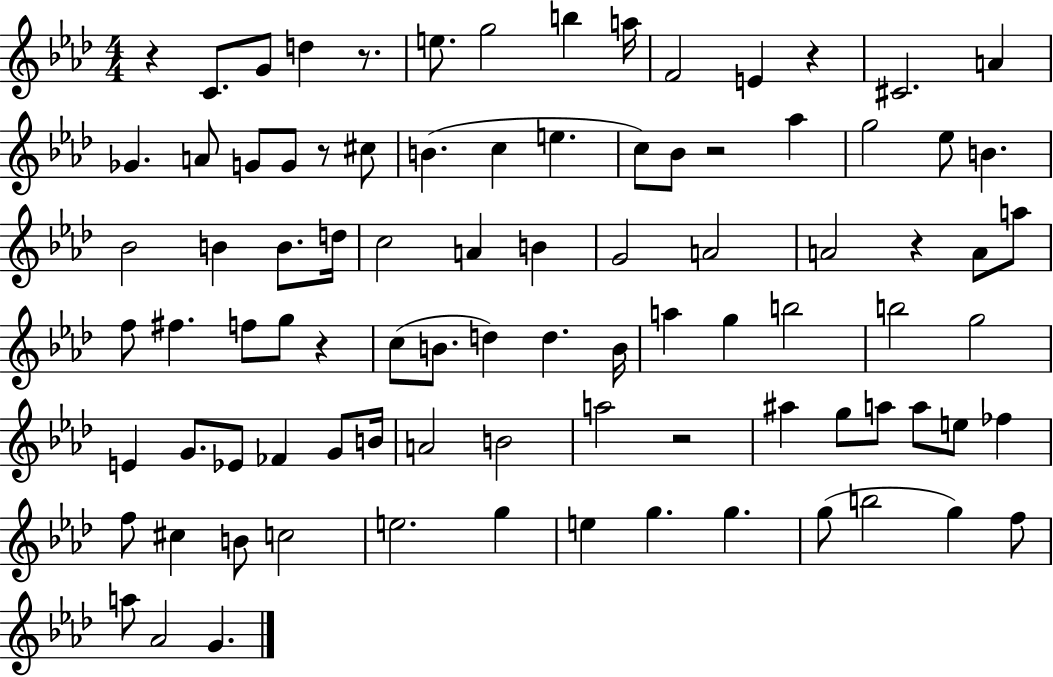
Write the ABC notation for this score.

X:1
T:
M:4/4
L:1/8
K:Ab
z2 C3/2 G =d2 z3/2 | =e3/2 g4 =b2 =a/2 | F4 =E2 z2 | ^C6 =A2 |
_G3 =A =G =G z ^c | (=B3 c2 =e3 | c) B z4 a2 | g4 e =B3 |
B4 =B2 =B3/2 =d/2 | c4 =A2 =B2 | G4 =A4 | =A4 z2 =A =a |
f ^f3 =f g z2 | (c =B3/2 =d2) =d3 =B/2 | =a2 g2 =b4 | =b4 g4 |
=E2 G3/2 _E _F2 G =B/2 | =A4 =B4 | =a4 z4 | ^a2 g =a =a =e _f2 |
f ^c2 =B =c4 | =e6 g2 | =e2 g3 g3 | (g =b4 g2) f |
=a _A4 G3 |]